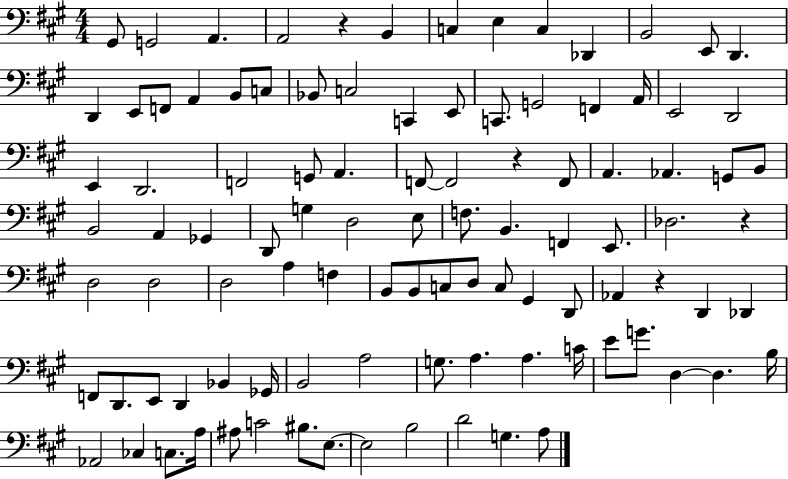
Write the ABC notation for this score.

X:1
T:
M:4/4
L:1/8
K:A clef=bass
G,, =G,,4 A,,3 | A,,4 z2 B,,2 | =C,2 E,2 =C,2 _D,,2 | B,,4 E,, D,,3 |
D,,2 E,, =F,, A,,2 B,, =C, | _B,, =C,4 =C,,2 E,, | =C,,3/2 =G,,4 =F,,2 A,,/2 | E,,4 D,,4 |
E,,2 D,,6 | =F,,4 =G,, A,,3 | =F,,- =F,,4 z2 =F,, | A,,3 _A,,3 =G,, B,, |
B,,4 A,,2 _G,,2 | D,, =G,2 D,4 E, | =F,3/2 B,,3 =F,,2 E,,3/2 | _D,6 z2 |
D,4 D,4 | D,4 A,2 =F,2 | B,, B,, =C, D, =C, G,,2 D,, | _A,,2 z2 D,,2 _D,,2 |
=F,, D,,3/2 E,, D,,2 _B,,2 _G,,/2 | B,,4 A,4 | =G,3/2 A,3 A,3 =C/2 | E =G3/2 D,2- D,3 B,/2 |
_A,,4 _C,2 =C,3/2 =A,/2 | ^A, =C4 ^B,3/2 E,3/2- | E,4 B,4 | D4 =G,3 A, |]